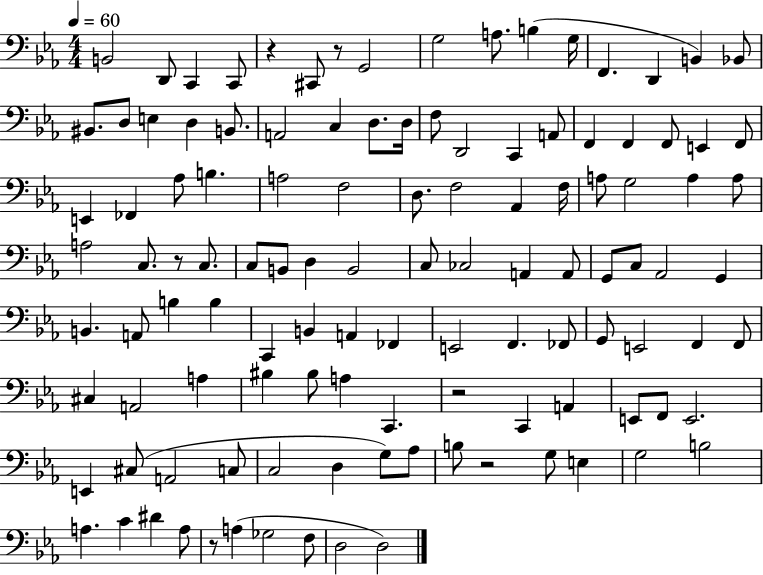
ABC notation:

X:1
T:
M:4/4
L:1/8
Q:1/4=60
K:Eb clef=bass
=B,,4 D,, C,,2 C,, | z2 ^C,, z G,,4 | G,4 =A,3/2 (=B,2 G,/2 | F,,3 D,,2 =B,,2) _B,, |
^B,,3/2 D, =E,2 D,2 =B,,3/2 | =A,,4 C,2 D,3/2 D,/2 | F, D,,4 C,,2 =A,, | F,,2 F,,2 F,, =E,,2 F,, |
=E,,2 _F,,2 A, =B,3 | =A,4 F,4 | D,3/2 F,4 A,,2 F,/2 | =A, G,4 =A,2 =A, |
=A,4 C,3/2 z C,3/2 | C, =B,, D,2 =B,,4 | C, _C,4 =A,,2 =A,, | G,, C, A,,4 G,,2 |
=B,,3 =A,, =B,2 =B,2 | C,,2 =B,,2 =A,,2 _F,,2 | =E,,4 F,,3 _F,, | G,, =E,,4 F,,2 F,, |
^C,2 =A,,4 =A,2 | ^B,2 ^B, =A,2 C,,3 | z4 C,,2 =A,,2 | =E,, F,, =E,,6 |
=E,,2 (^C, =A,,4 =C, | C,4 D,2 G,) A, | =B, z4 G, =E,2 | G,4 =B,4 |
=A,3 C2 ^D2 =A, | z (=A,2 _G,4 F, | D,4 D,4) |]